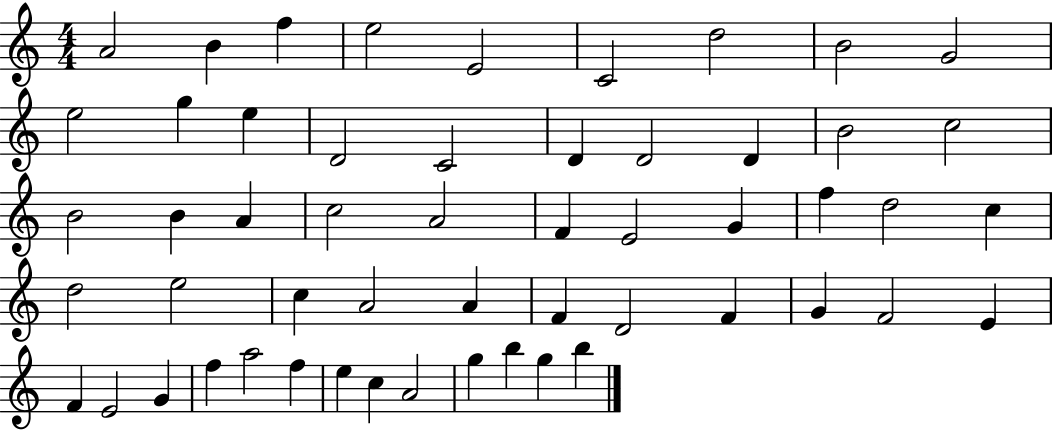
X:1
T:
M:4/4
L:1/8
K:C
A4 B2 f2 | e4 E4 | C4 d4 | B4 G4 |
e4 g2 e2 | D4 C4 | D2 D4 D2 | B4 c4 |
B4 B2 A2 | c4 A4 | F2 E4 G2 | f2 d4 c2 |
d4 e4 | c2 A4 A2 | F2 D4 F2 | G2 F4 E2 |
F2 E4 G2 | f2 a4 f2 | e2 c2 A4 | g2 b2 g2 b2 |]